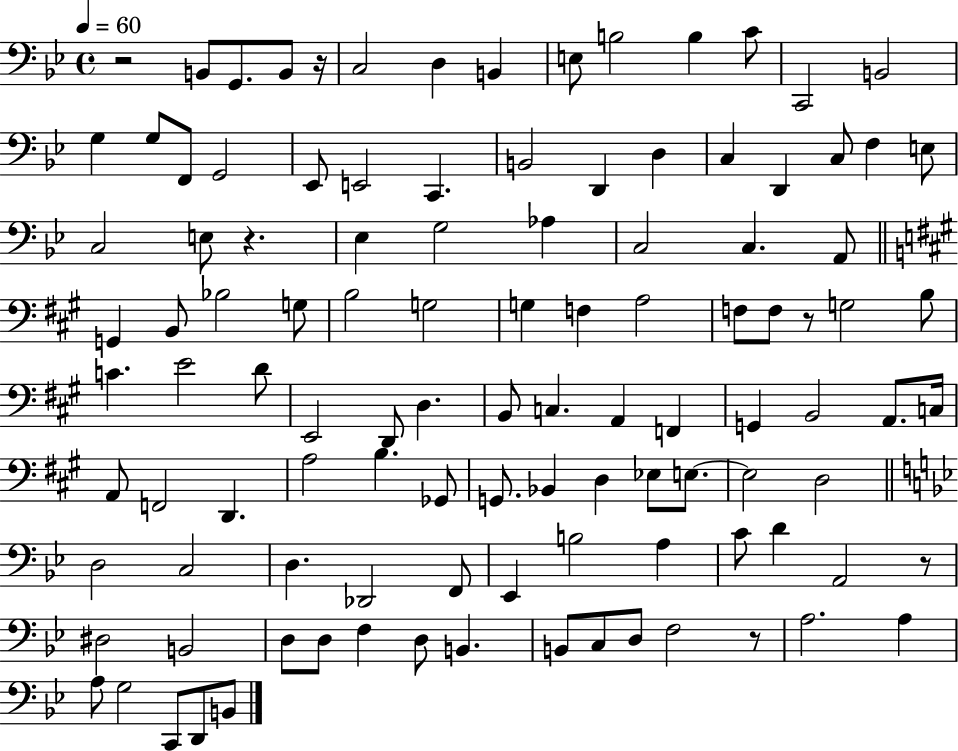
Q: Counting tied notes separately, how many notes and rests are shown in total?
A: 110